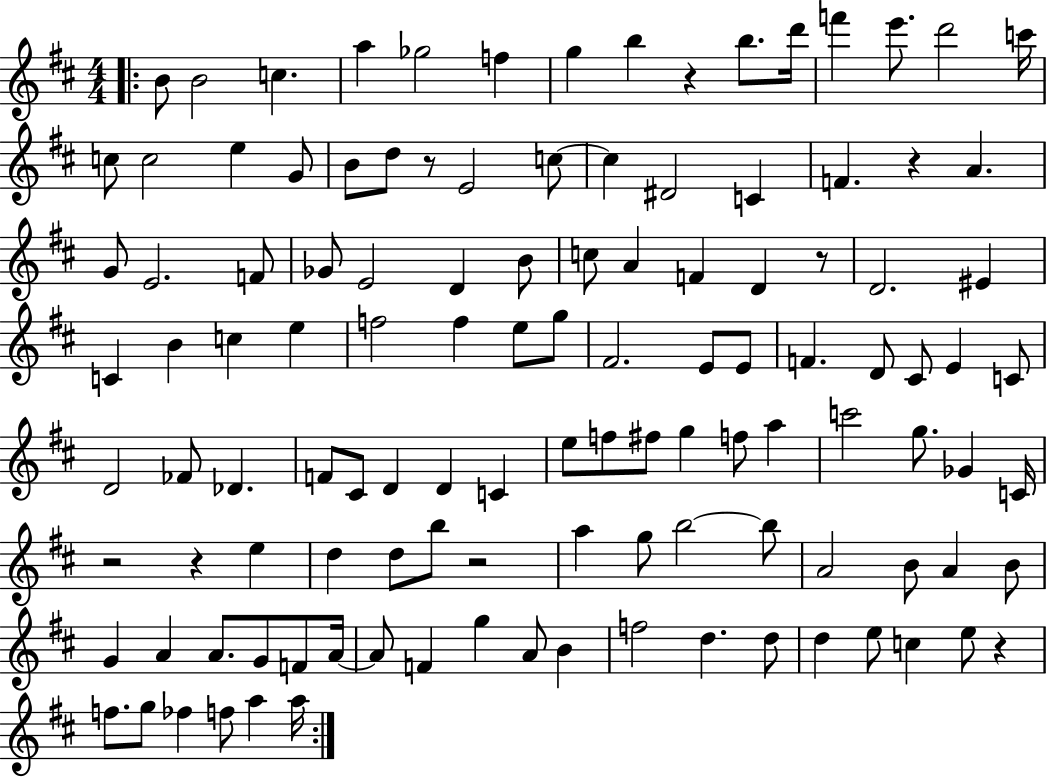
{
  \clef treble
  \numericTimeSignature
  \time 4/4
  \key d \major
  \repeat volta 2 { \bar ".|:" b'8 b'2 c''4. | a''4 ges''2 f''4 | g''4 b''4 r4 b''8. d'''16 | f'''4 e'''8. d'''2 c'''16 | \break c''8 c''2 e''4 g'8 | b'8 d''8 r8 e'2 c''8~ | c''4 dis'2 c'4 | f'4. r4 a'4. | \break g'8 e'2. f'8 | ges'8 e'2 d'4 b'8 | c''8 a'4 f'4 d'4 r8 | d'2. eis'4 | \break c'4 b'4 c''4 e''4 | f''2 f''4 e''8 g''8 | fis'2. e'8 e'8 | f'4. d'8 cis'8 e'4 c'8 | \break d'2 fes'8 des'4. | f'8 cis'8 d'4 d'4 c'4 | e''8 f''8 fis''8 g''4 f''8 a''4 | c'''2 g''8. ges'4 c'16 | \break r2 r4 e''4 | d''4 d''8 b''8 r2 | a''4 g''8 b''2~ b''8 | a'2 b'8 a'4 b'8 | \break g'4 a'4 a'8. g'8 f'8 a'16~ | a'8 f'4 g''4 a'8 b'4 | f''2 d''4. d''8 | d''4 e''8 c''4 e''8 r4 | \break f''8. g''8 fes''4 f''8 a''4 a''16 | }
}